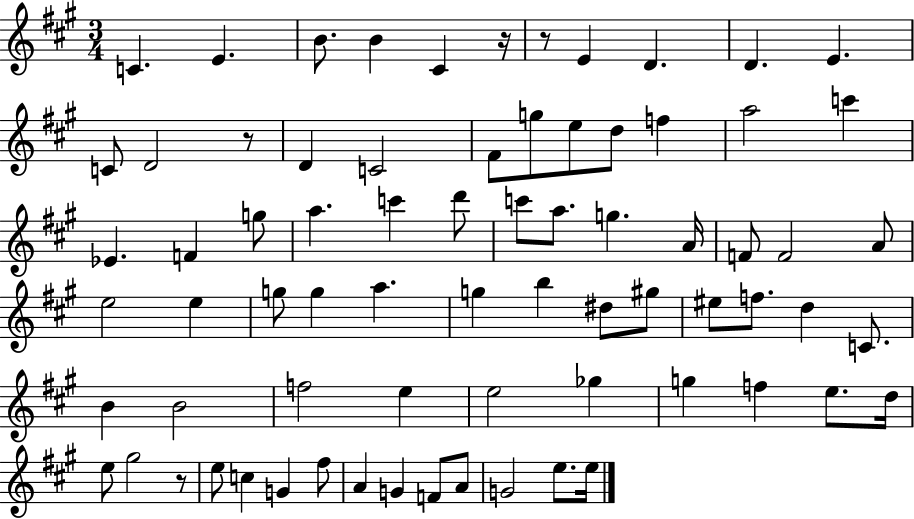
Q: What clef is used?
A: treble